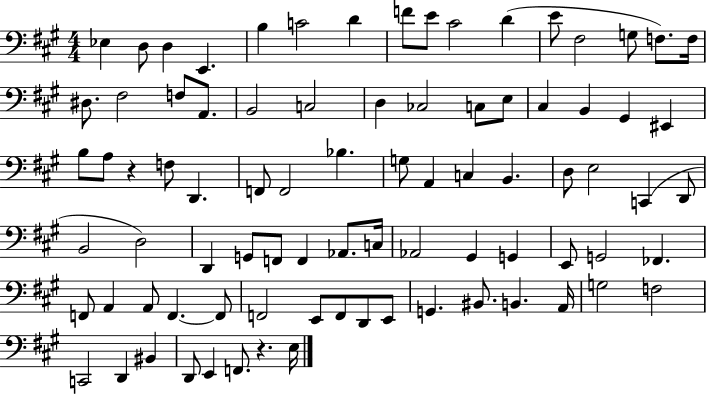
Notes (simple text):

Eb3/q D3/e D3/q E2/q. B3/q C4/h D4/q F4/e E4/e C#4/h D4/q E4/e F#3/h G3/e F3/e. F3/s D#3/e. F#3/h F3/e A2/e. B2/h C3/h D3/q Cb3/h C3/e E3/e C#3/q B2/q G#2/q E#2/q B3/e A3/e R/q F3/e D2/q. F2/e F2/h Bb3/q. G3/e A2/q C3/q B2/q. D3/e E3/h C2/q D2/e B2/h D3/h D2/q G2/e F2/e F2/q Ab2/e. C3/s Ab2/h G#2/q G2/q E2/e G2/h Fb2/q. F2/e A2/q A2/e F2/q. F2/e F2/h E2/e F2/e D2/e E2/e G2/q. B#2/e. B2/q. A2/s G3/h F3/h C2/h D2/q B#2/q D2/e E2/q F2/e. R/q. E3/s